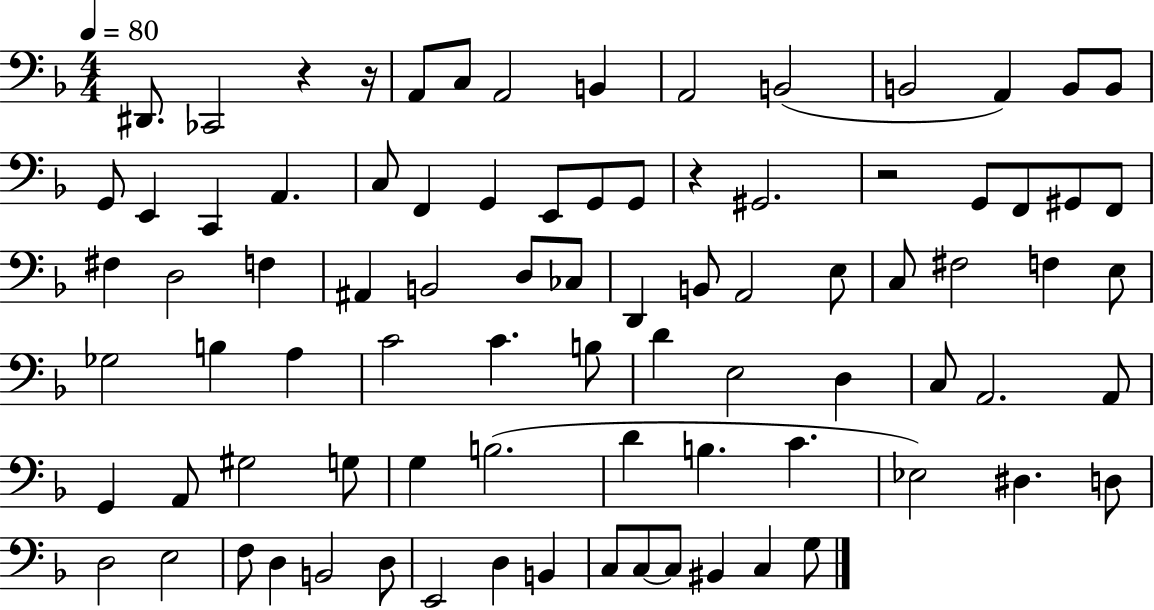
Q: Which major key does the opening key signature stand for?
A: F major